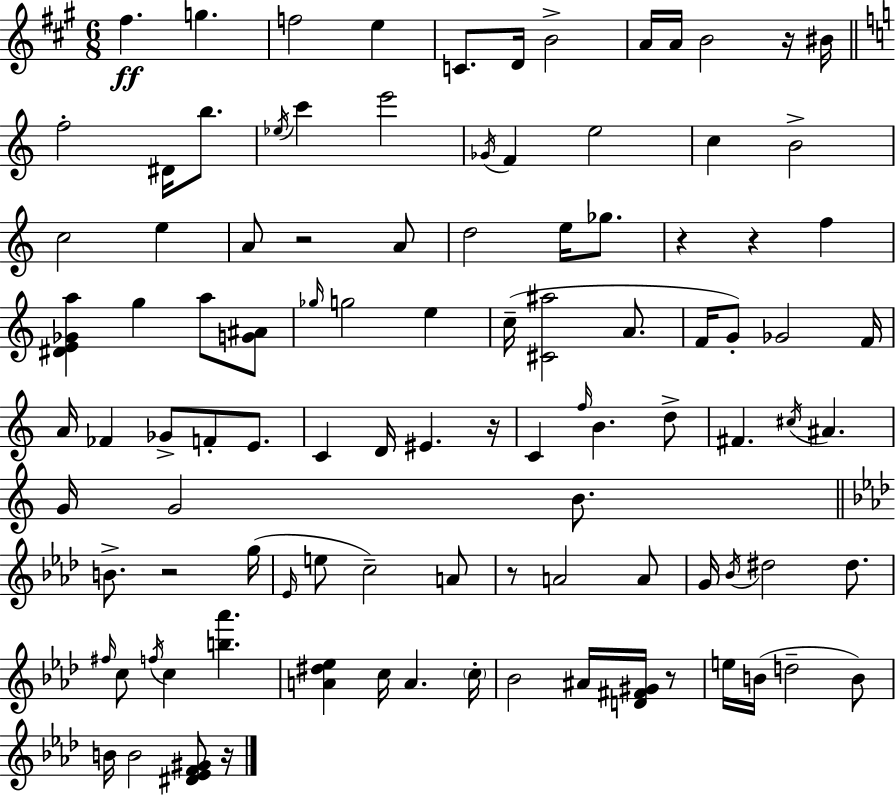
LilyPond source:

{
  \clef treble
  \numericTimeSignature
  \time 6/8
  \key a \major
  fis''4.\ff g''4. | f''2 e''4 | c'8. d'16 b'2-> | a'16 a'16 b'2 r16 bis'16 | \break \bar "||" \break \key a \minor f''2-. dis'16 b''8. | \acciaccatura { ees''16 } c'''4 e'''2 | \acciaccatura { ges'16 } f'4 e''2 | c''4 b'2-> | \break c''2 e''4 | a'8 r2 a'8 | d''2 e''16 ges''8. | r4 r4 f''4 | \break <dis' e' ges' a''>4 g''4 a''8 <g' ais'>8 | \grace { ges''16 } g''2 e''4 | c''16--( <cis' ais''>2 a'8. | f'16 g'8-.) ges'2 f'16 | \break a'16 fes'4 ges'8-> f'8-. e'8. | c'4 d'16 eis'4. r16 | c'4 \grace { f''16 } b'4. d''8-> | fis'4. \acciaccatura { cis''16 } ais'4. | \break g'16 g'2 b'8. | \bar "||" \break \key aes \major b'8.-> r2 g''16( | \grace { ees'16 } e''8 c''2--) a'8 | r8 a'2 a'8 | g'16 \acciaccatura { bes'16 } dis''2 dis''8. | \break \grace { fis''16 } c''8 \acciaccatura { f''16 } c''4 <b'' aes'''>4. | <a' dis'' ees''>4 c''16 a'4. \parenthesize c''16-. | bes'2 ais'16 <d' fis' gis'>16 r8 | e''16 b'16( d''2-- b'8) | \break b'16 b'2 <dis' ees' f' gis'>8 r16 | \bar "|."
}